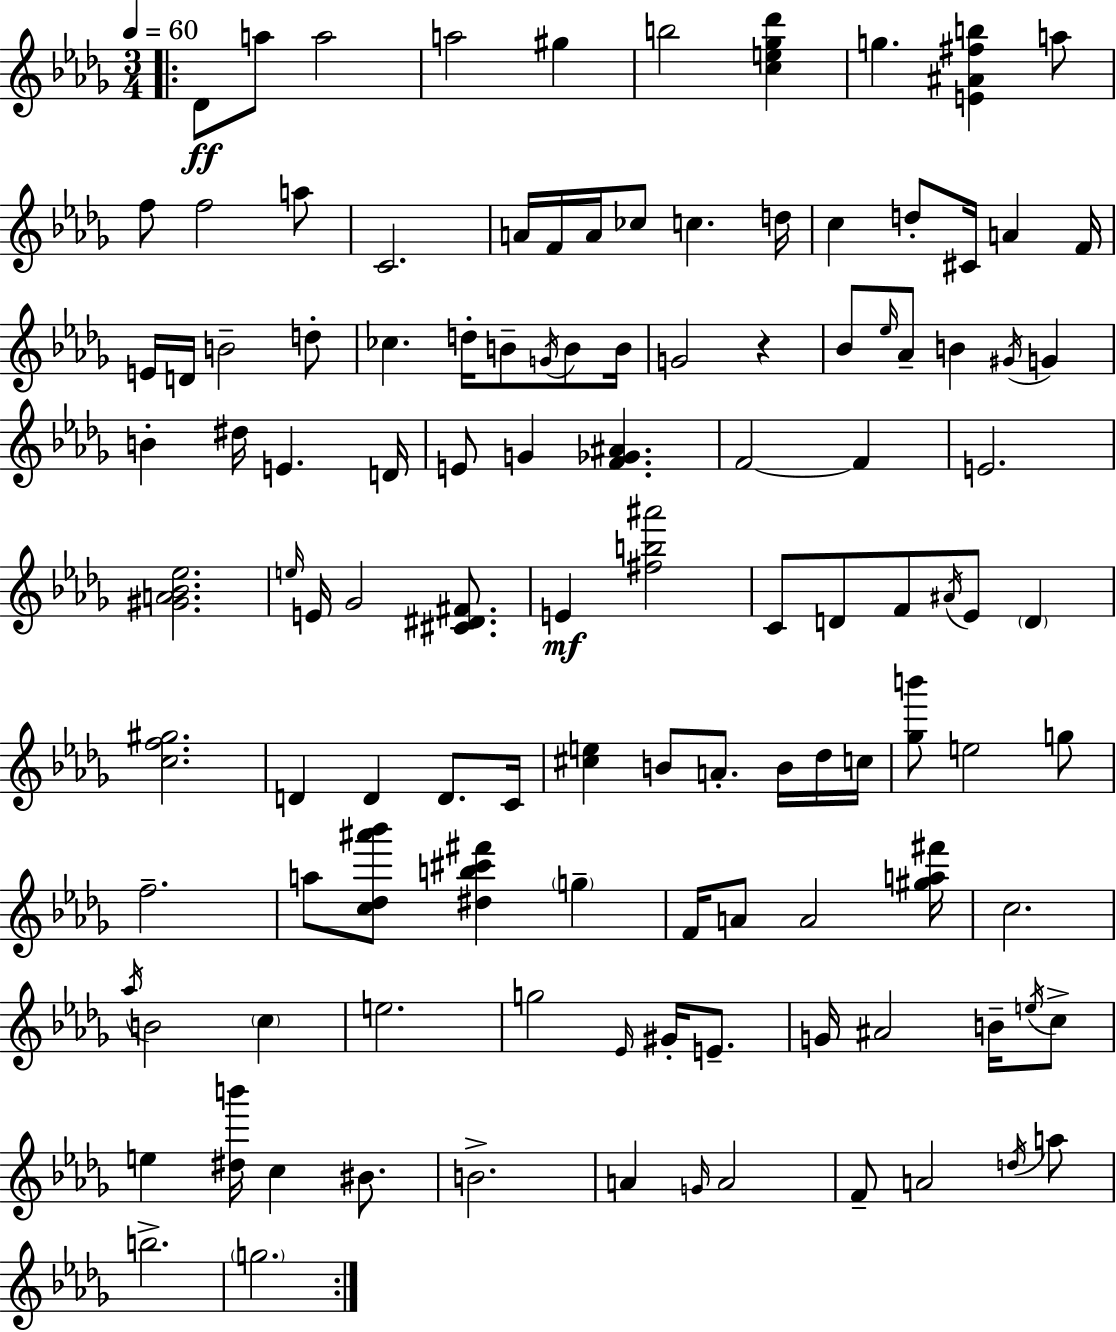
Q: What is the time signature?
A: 3/4